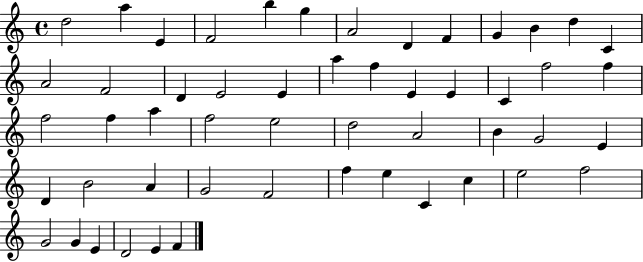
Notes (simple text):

D5/h A5/q E4/q F4/h B5/q G5/q A4/h D4/q F4/q G4/q B4/q D5/q C4/q A4/h F4/h D4/q E4/h E4/q A5/q F5/q E4/q E4/q C4/q F5/h F5/q F5/h F5/q A5/q F5/h E5/h D5/h A4/h B4/q G4/h E4/q D4/q B4/h A4/q G4/h F4/h F5/q E5/q C4/q C5/q E5/h F5/h G4/h G4/q E4/q D4/h E4/q F4/q